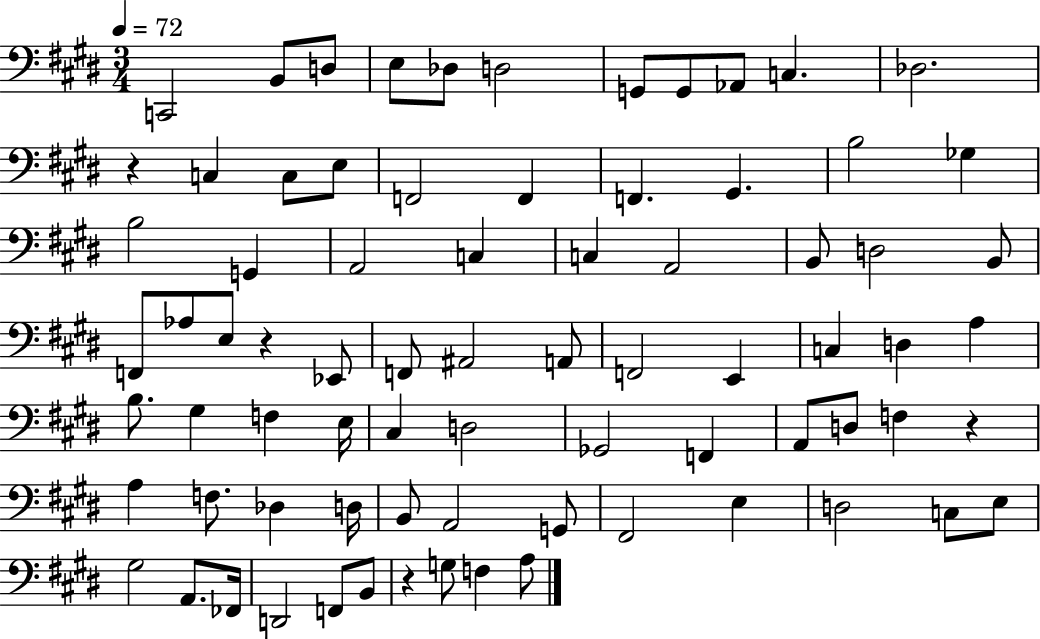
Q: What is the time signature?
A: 3/4